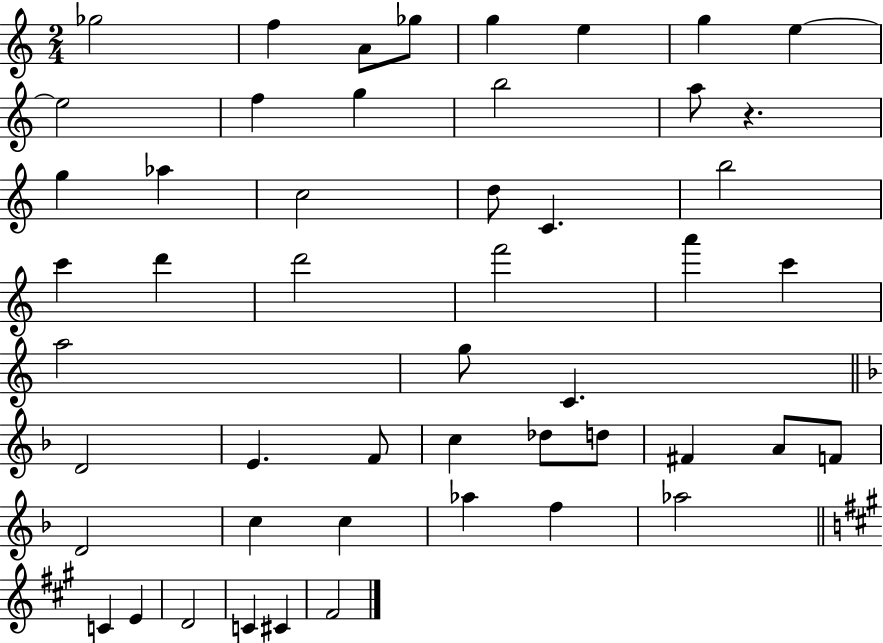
{
  \clef treble
  \numericTimeSignature
  \time 2/4
  \key c \major
  ges''2 | f''4 a'8 ges''8 | g''4 e''4 | g''4 e''4~ | \break e''2 | f''4 g''4 | b''2 | a''8 r4. | \break g''4 aes''4 | c''2 | d''8 c'4. | b''2 | \break c'''4 d'''4 | d'''2 | f'''2 | a'''4 c'''4 | \break a''2 | g''8 c'4. | \bar "||" \break \key d \minor d'2 | e'4. f'8 | c''4 des''8 d''8 | fis'4 a'8 f'8 | \break d'2 | c''4 c''4 | aes''4 f''4 | aes''2 | \break \bar "||" \break \key a \major c'4 e'4 | d'2 | c'4 cis'4 | fis'2 | \break \bar "|."
}